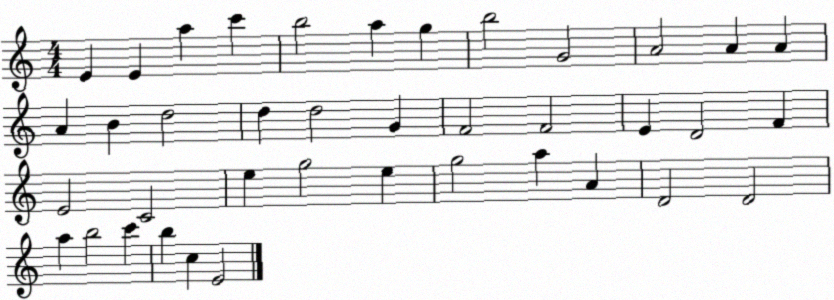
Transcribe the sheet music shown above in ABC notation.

X:1
T:
M:4/4
L:1/8
K:C
E2 E2 a2 c'2 | b4 a2 g2 | b4 G4 | A4 A2 A2 |
A2 B2 d4 | d2 d4 G2 | F4 F4 | E2 D4 F2 |
E4 C4 | e2 g4 e2 | g4 a2 A2 | D4 D4 |
a2 b4 c'2 | b2 c2 E4 |]